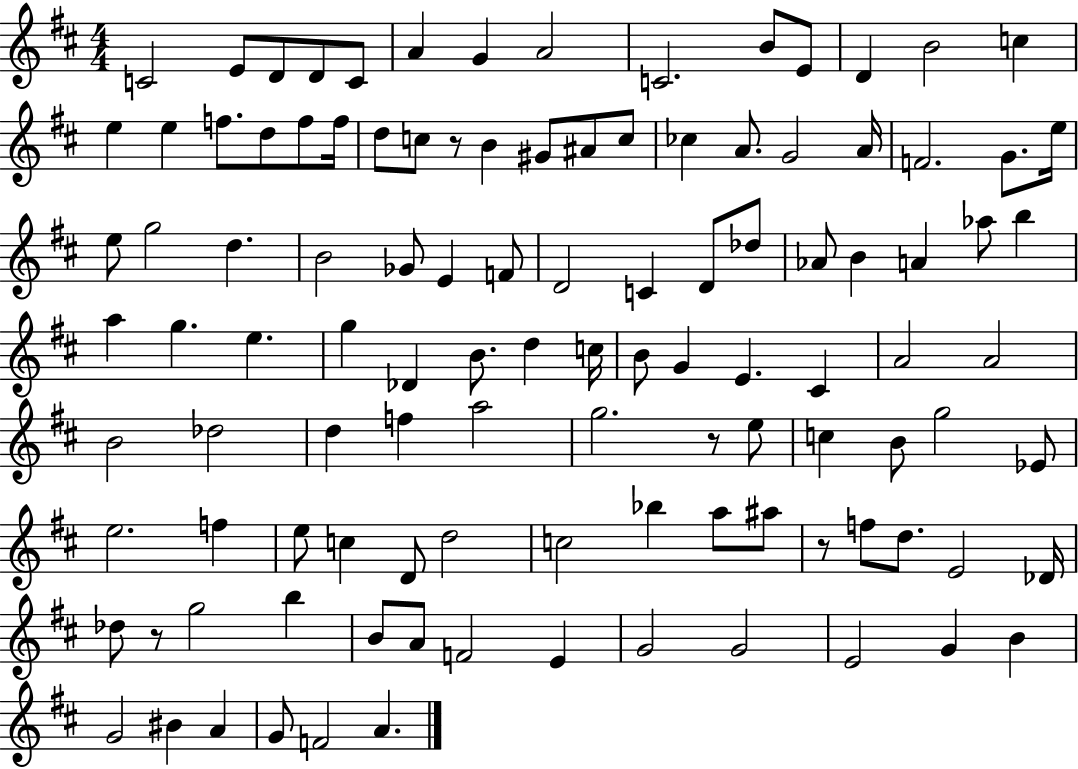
X:1
T:
M:4/4
L:1/8
K:D
=C4 E D D =C | A2 G2 A4 | =C6 B E | D2 B4 =c2 |
e2 e2 =f3/2 d =f =f/2 | d =c z B2 ^G ^A =c | _c2 A3/2 G4 A/2 | =F6 G3/2 e/2 |
e g4 d3 | B4 _G E2 =F | D4 =C2 D _d | _A B2 =A2 _a b2 |
a2 g3 e3 | g2 _D2 B3/2 =d2 =c/2 | B G2 E3 C2 | A4 A4 |
B4 _d4 | d2 =f2 a4 | g6 z e | =c2 B g4 _E |
e6 =f2 | e =c2 D d4 | =c4 _b2 a ^a | z =f d3/2 E4 _D/2 |
_d z g4 b2 | B A =F4 E2 | G4 G4 | E4 G2 B2 |
G4 ^B2 A2 | G =F4 A3 |]